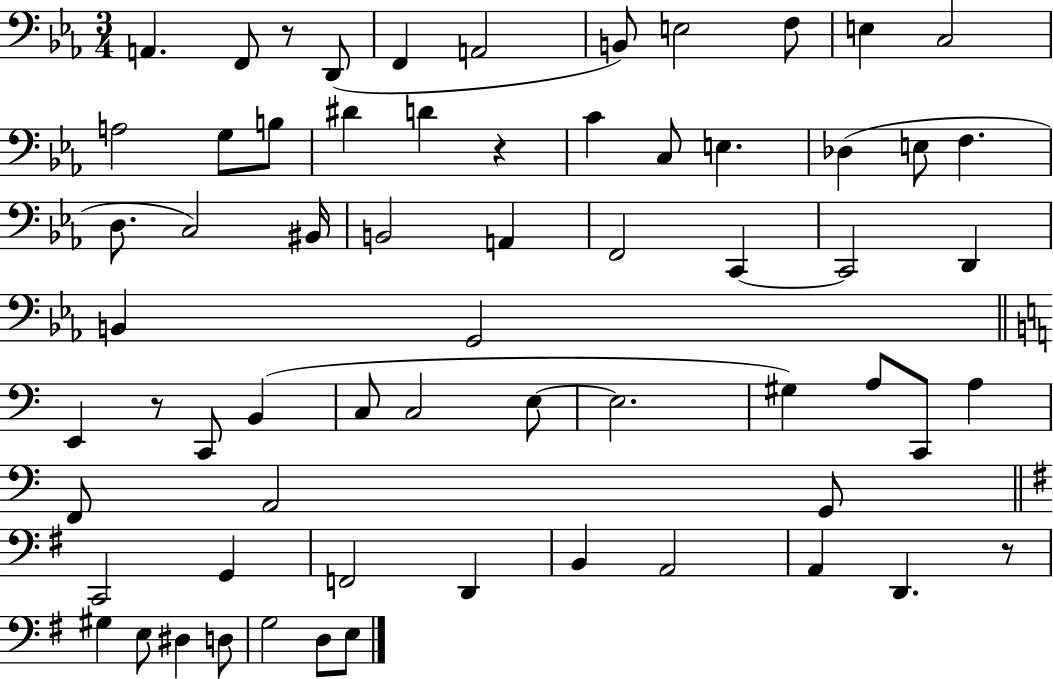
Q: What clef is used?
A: bass